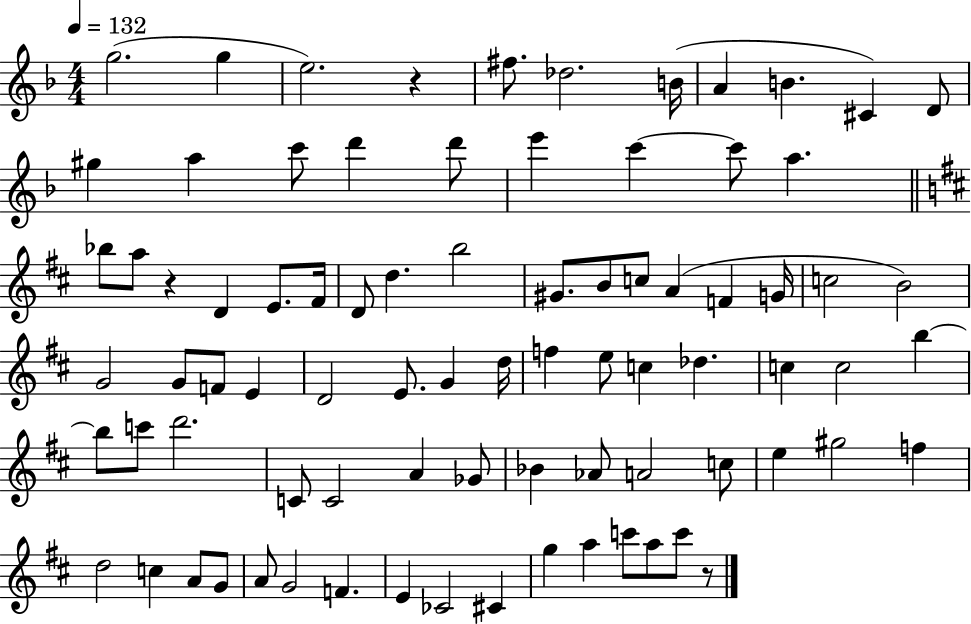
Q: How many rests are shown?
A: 3